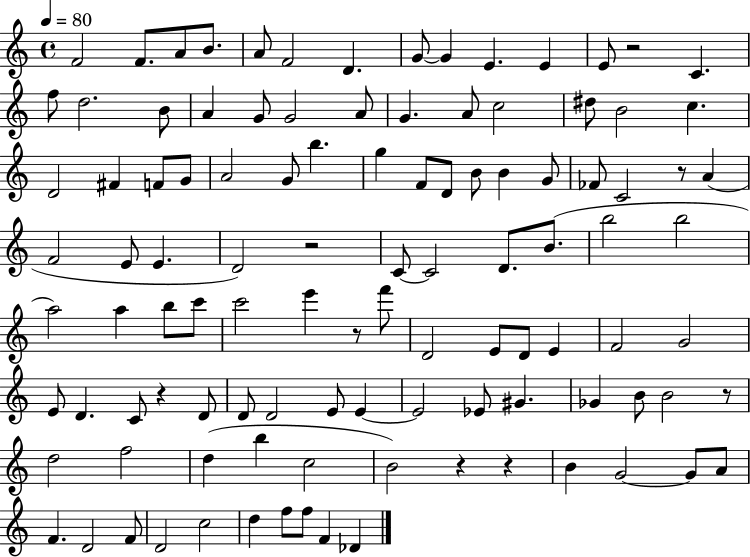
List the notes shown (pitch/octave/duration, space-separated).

F4/h F4/e. A4/e B4/e. A4/e F4/h D4/q. G4/e G4/q E4/q. E4/q E4/e R/h C4/q. F5/e D5/h. B4/e A4/q G4/e G4/h A4/e G4/q. A4/e C5/h D#5/e B4/h C5/q. D4/h F#4/q F4/e G4/e A4/h G4/e B5/q. G5/q F4/e D4/e B4/e B4/q G4/e Fb4/e C4/h R/e A4/q F4/h E4/e E4/q. D4/h R/h C4/e C4/h D4/e. B4/e. B5/h B5/h A5/h A5/q B5/e C6/e C6/h E6/q R/e F6/e D4/h E4/e D4/e E4/q F4/h G4/h E4/e D4/q. C4/e R/q D4/e D4/e D4/h E4/e E4/q E4/h Eb4/e G#4/q. Gb4/q B4/e B4/h R/e D5/h F5/h D5/q B5/q C5/h B4/h R/q R/q B4/q G4/h G4/e A4/e F4/q. D4/h F4/e D4/h C5/h D5/q F5/e F5/e F4/q Db4/q